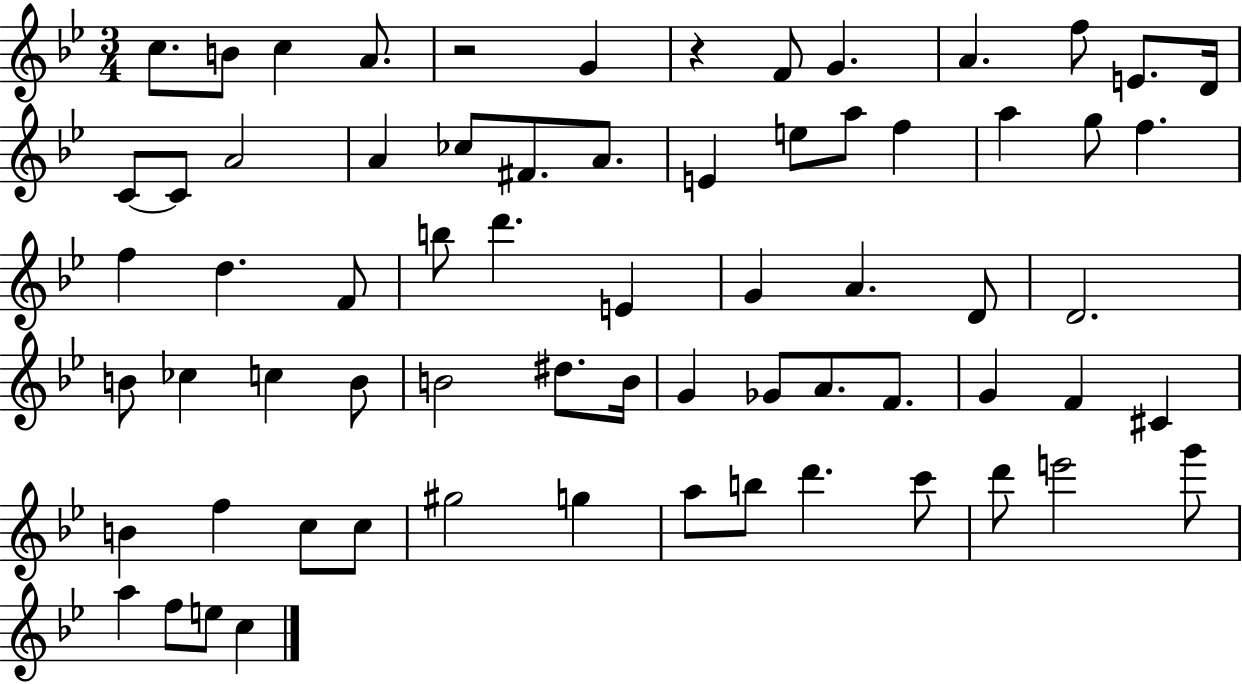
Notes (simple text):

C5/e. B4/e C5/q A4/e. R/h G4/q R/q F4/e G4/q. A4/q. F5/e E4/e. D4/s C4/e C4/e A4/h A4/q Cb5/e F#4/e. A4/e. E4/q E5/e A5/e F5/q A5/q G5/e F5/q. F5/q D5/q. F4/e B5/e D6/q. E4/q G4/q A4/q. D4/e D4/h. B4/e Cb5/q C5/q B4/e B4/h D#5/e. B4/s G4/q Gb4/e A4/e. F4/e. G4/q F4/q C#4/q B4/q F5/q C5/e C5/e G#5/h G5/q A5/e B5/e D6/q. C6/e D6/e E6/h G6/e A5/q F5/e E5/e C5/q